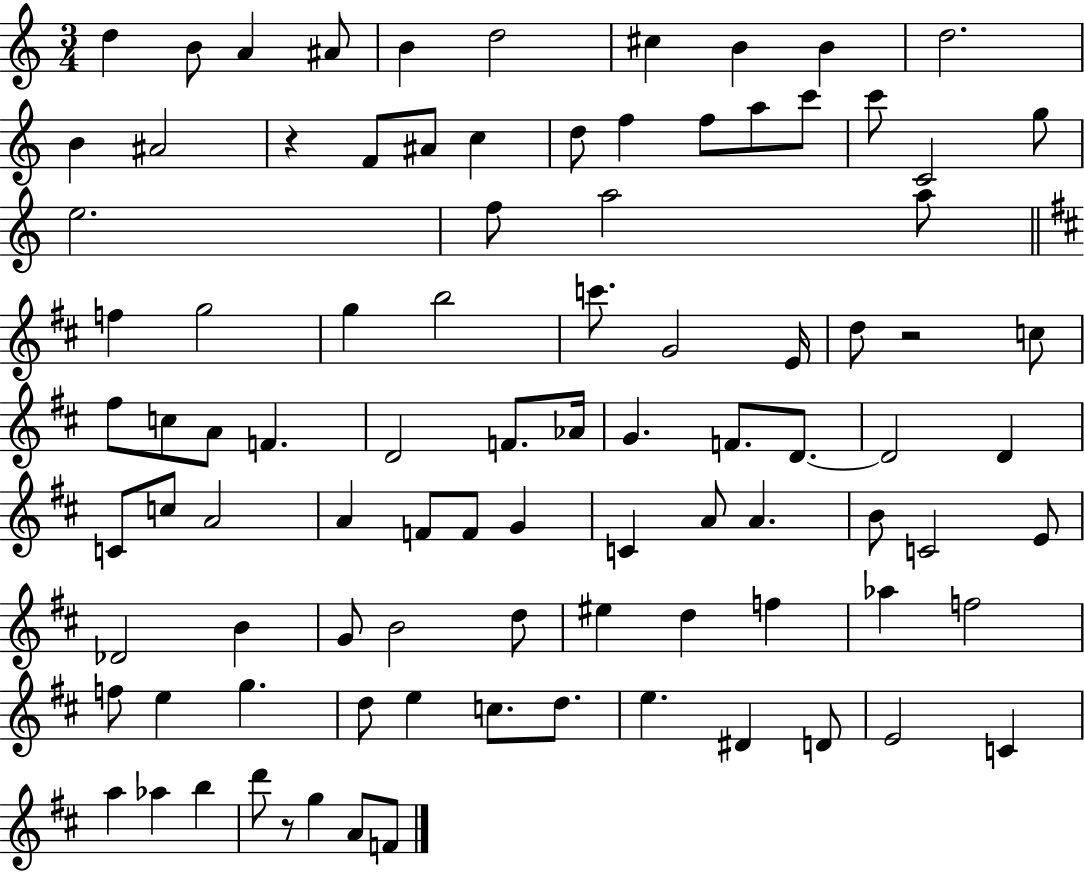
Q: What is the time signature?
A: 3/4